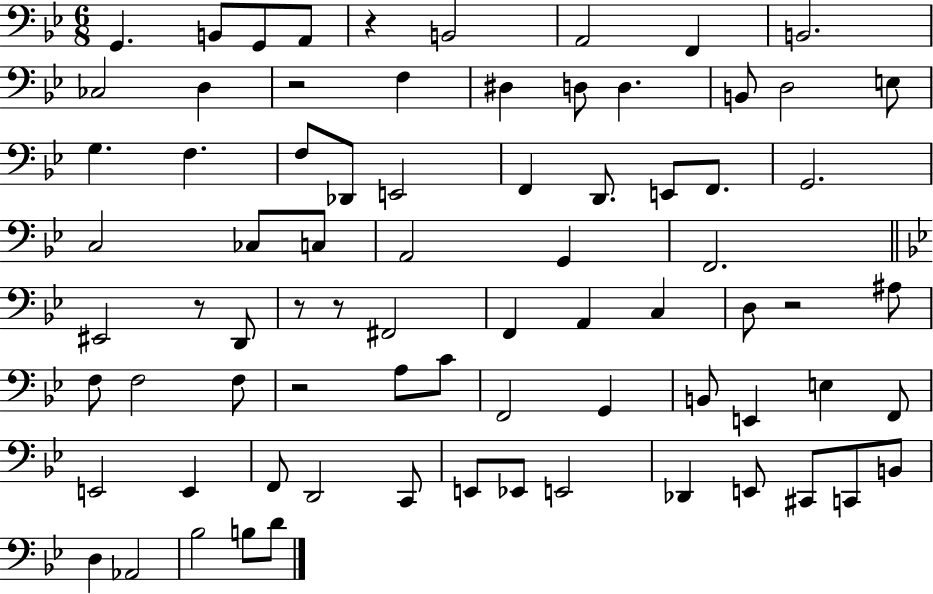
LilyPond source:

{
  \clef bass
  \numericTimeSignature
  \time 6/8
  \key bes \major
  g,4. b,8 g,8 a,8 | r4 b,2 | a,2 f,4 | b,2. | \break ces2 d4 | r2 f4 | dis4 d8 d4. | b,8 d2 e8 | \break g4. f4. | f8 des,8 e,2 | f,4 d,8. e,8 f,8. | g,2. | \break c2 ces8 c8 | a,2 g,4 | f,2. | \bar "||" \break \key g \minor eis,2 r8 d,8 | r8 r8 fis,2 | f,4 a,4 c4 | d8 r2 ais8 | \break f8 f2 f8 | r2 a8 c'8 | f,2 g,4 | b,8 e,4 e4 f,8 | \break e,2 e,4 | f,8 d,2 c,8 | e,8 ees,8 e,2 | des,4 e,8 cis,8 c,8 b,8 | \break d4 aes,2 | bes2 b8 d'8 | \bar "|."
}